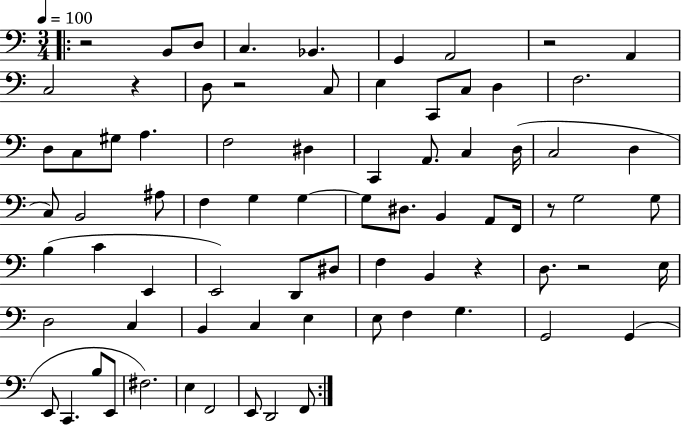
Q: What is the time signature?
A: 3/4